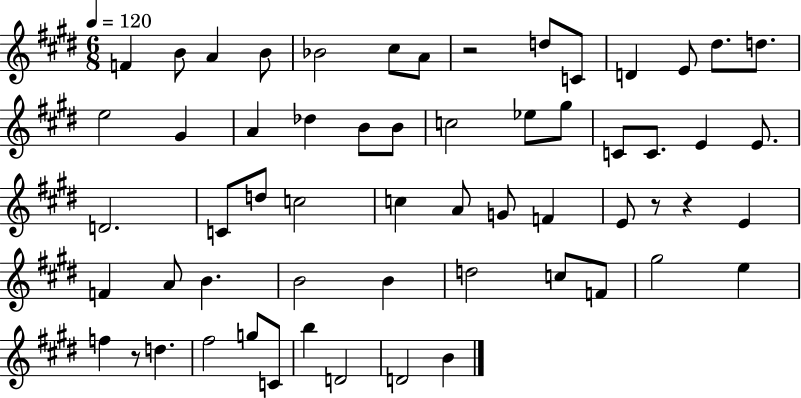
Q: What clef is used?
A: treble